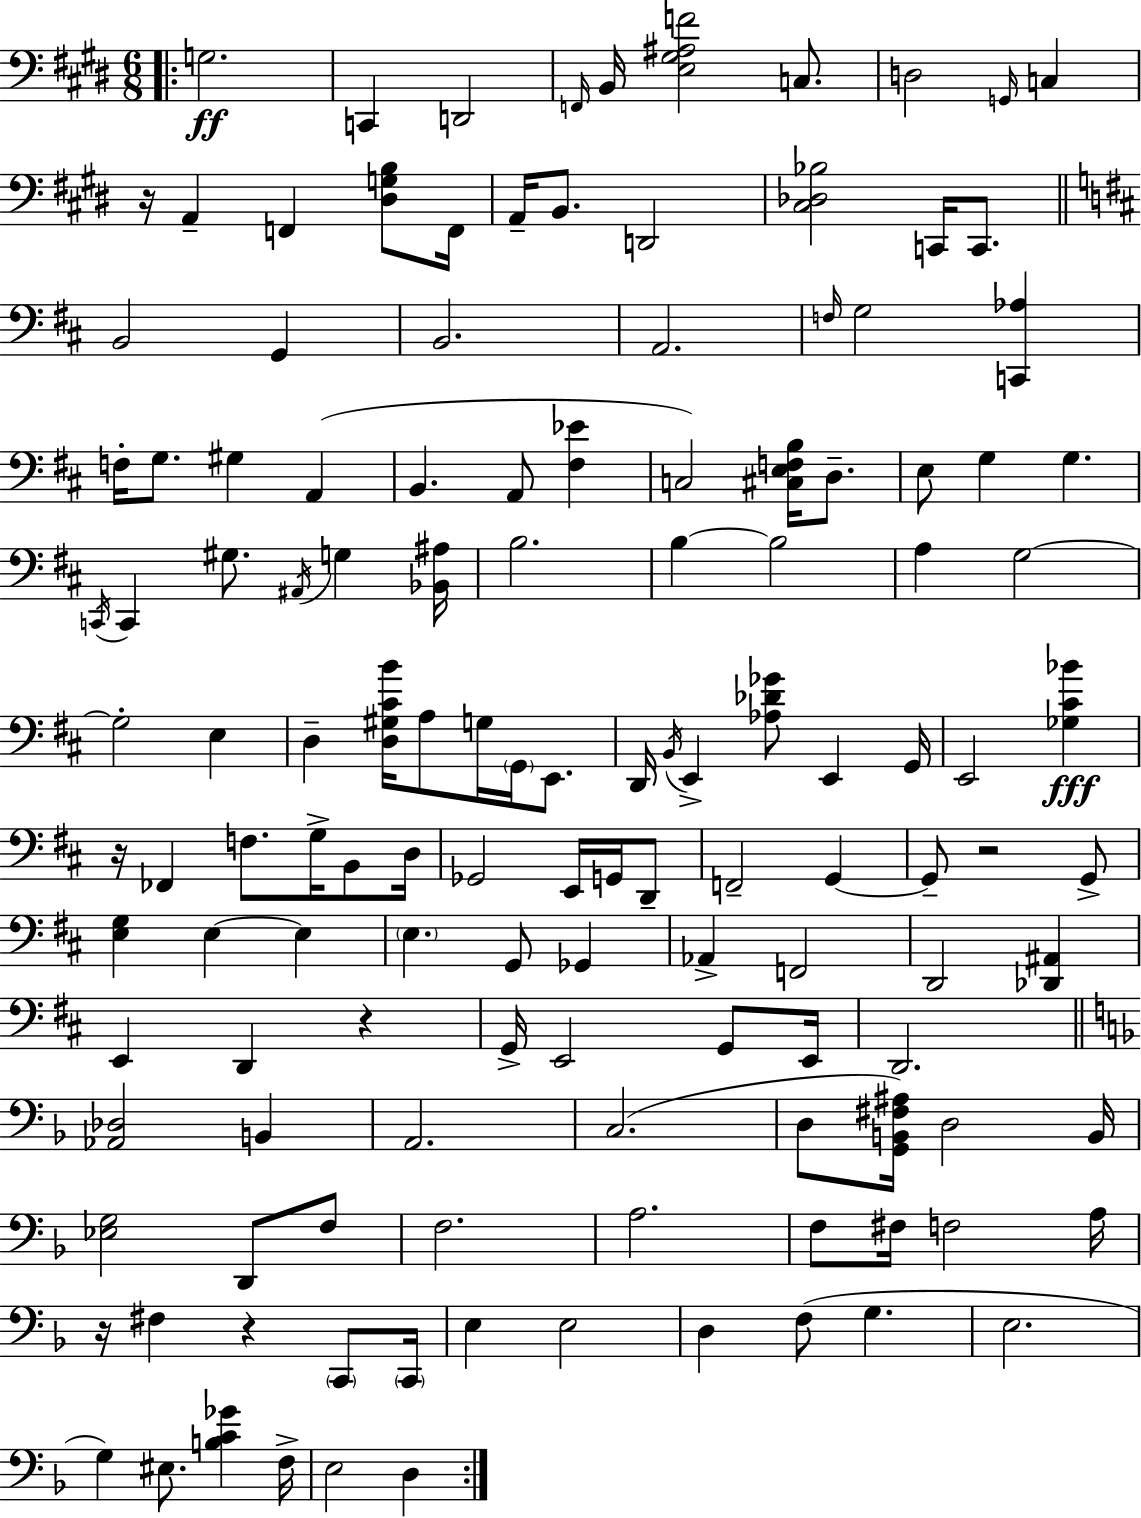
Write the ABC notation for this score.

X:1
T:
M:6/8
L:1/8
K:E clef=bass
|: !ff!=G,6 | =C,,2 =D,,4 | {=F,,/2} B,,/2 [E,G,^A,=F]4 =C,3/2 | =D,4 {=G,,/2} =C,2 |
z/2 !tenuto!A,,2 =F,,2 [D,=G,B,] =F,,/2 | !tenuto!A,,/2 B,,3/2 =D,,4 | [C,_D,_B,]4 =C,,/2 =C,,3/2 ||
K:D clef=bass
B,,4 G,,2 | B,,6 | A,,6 | {=F,/2} G,4 [=C,,_A,]2 |
.=F,/2 G,3/2 ^G,2 (A,,2 | B,,3 A,, [F,_E]2 | =C,4) [^C,E,=F,B,]/2 !tenuto!D,3/2 | E, G,2 G,3 |
{/=C,,/2} =C,,2 ^G,3/2 {/^A,,/2} =G,2 [_B,,^A,]/2 | B,6 | B,2- B,4 | A,2 G,4- |
.G,4 E,2 | !tenuto!D,2 [D,^G,CB]/2 A, =G,/2 =G,,/2 E,,3/2 | D,,/2 {/B,,/2} !accent!E,,2 [_A,_D_G] E,,2 =G,,/2 | E,,4 !fff![_G,C_B]2 |
z/2 _F,,2 =F,3/2 !accent!G,/2 B,, D,/2 | _G,,4 E,,/2 =G,,/2 !tenuto!D,, | !tenuto!=F,,4 G,,2- | !tenuto!G,, z4 !accent!G,, |
[E,G,]2 E,2- E,2 | E,3 G,, _G,,2 | !accent!_A,,2 =F,,4 | D,,4 [_D,,^A,,]2 |
E,,2 D,,2 z2 | !accent!G,,/2 E,,4 G,, E,,/2 | D,,6 ||
K:F clef=bass
[_A,,_D,]4 =B,,2 | A,,6 | (C,6 | D, [G,,=B,,^F,^A,]/2) D,4 =B,,/2 |
[_E,G,]4 D,, F, | F,6 | A,6 | F, ^F,/2 =F,4 A,/2 |
z/2 ^F,2 z2 C,, C,,/2 | E,2 E,4 | D,2 (F, G,3 | E,6 |
G,2) ^E,3/2 [=B,C_G]2 !accent!F,/2 | E,4 D,2 :|